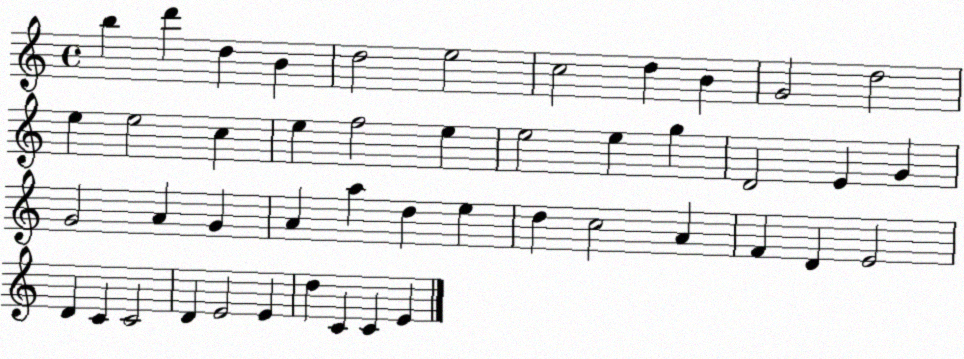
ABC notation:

X:1
T:
M:C
L:1/8
K:C
b2 d'2 d2 B2 | d4 e4 | c4 d2 B2 | G4 d4 |
e2 e4 c2 | e2 f4 e2 | e4 e2 g2 | D4 E2 G2 |
G4 A2 G2 | A2 a2 d2 e2 | d2 c4 A2 | F2 D2 E4 |
D2 C2 C4 | D2 E4 E2 | d2 C2 C2 E2 |]